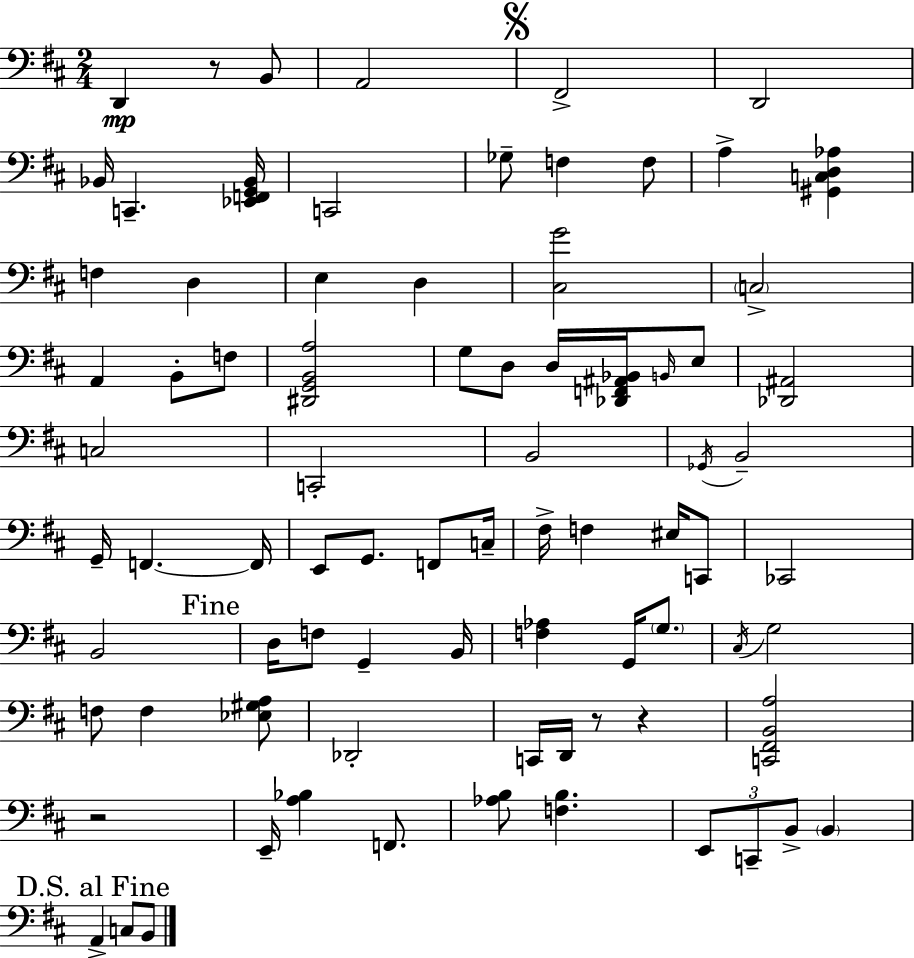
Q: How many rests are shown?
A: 4